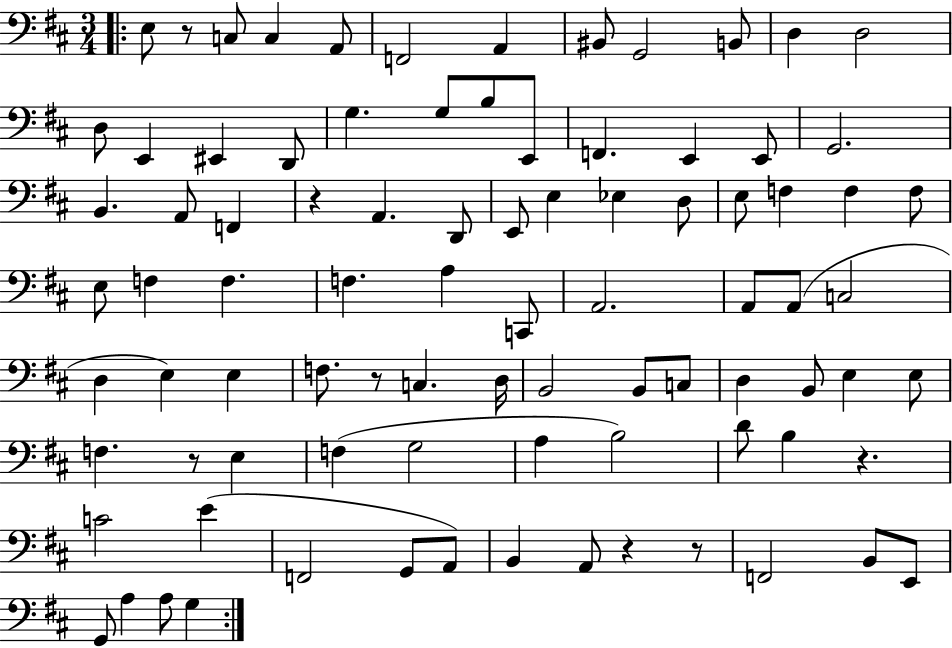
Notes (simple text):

E3/e R/e C3/e C3/q A2/e F2/h A2/q B#2/e G2/h B2/e D3/q D3/h D3/e E2/q E#2/q D2/e G3/q. G3/e B3/e E2/e F2/q. E2/q E2/e G2/h. B2/q. A2/e F2/q R/q A2/q. D2/e E2/e E3/q Eb3/q D3/e E3/e F3/q F3/q F3/e E3/e F3/q F3/q. F3/q. A3/q C2/e A2/h. A2/e A2/e C3/h D3/q E3/q E3/q F3/e. R/e C3/q. D3/s B2/h B2/e C3/e D3/q B2/e E3/q E3/e F3/q. R/e E3/q F3/q G3/h A3/q B3/h D4/e B3/q R/q. C4/h E4/q F2/h G2/e A2/e B2/q A2/e R/q R/e F2/h B2/e E2/e G2/e A3/q A3/e G3/q